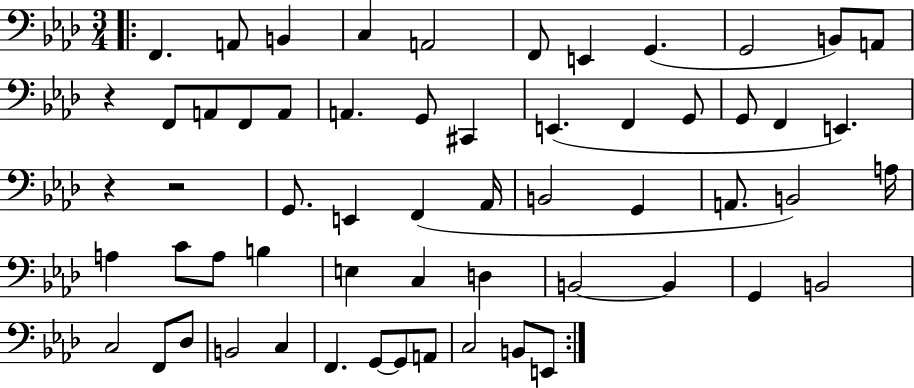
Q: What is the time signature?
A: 3/4